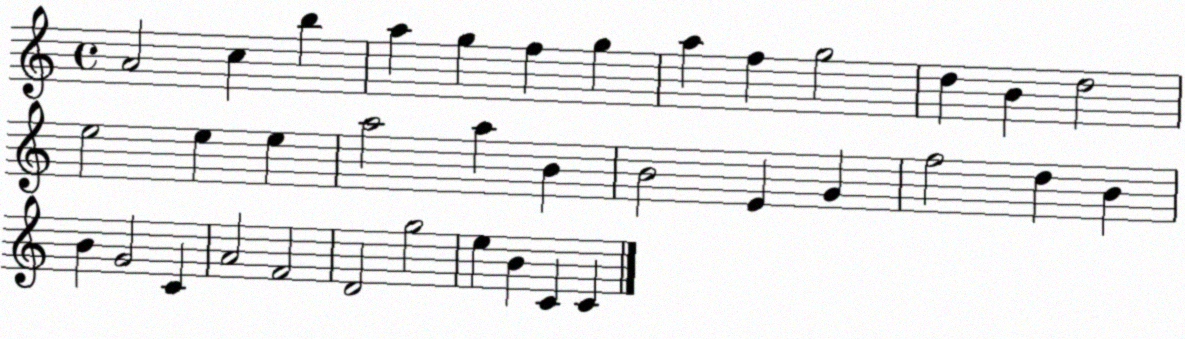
X:1
T:
M:C
L:1/8
K:C
A4 c2 b2 | a2 g2 f2 g2 | a2 f2 g4 | d2 B2 d4 |
e4 e2 e2 | a4 a2 B2 | B4 E2 G2 | f4 d2 B2 |
B2 G4 C2 | A4 F4 | D4 g4 | e2 B2 C2 C2 |]